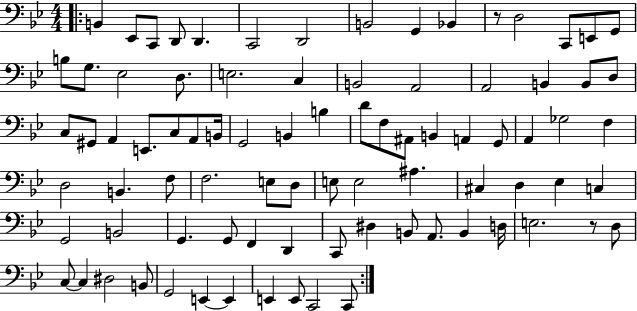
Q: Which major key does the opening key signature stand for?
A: Bb major